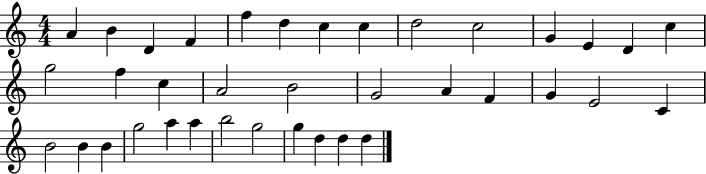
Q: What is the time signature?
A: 4/4